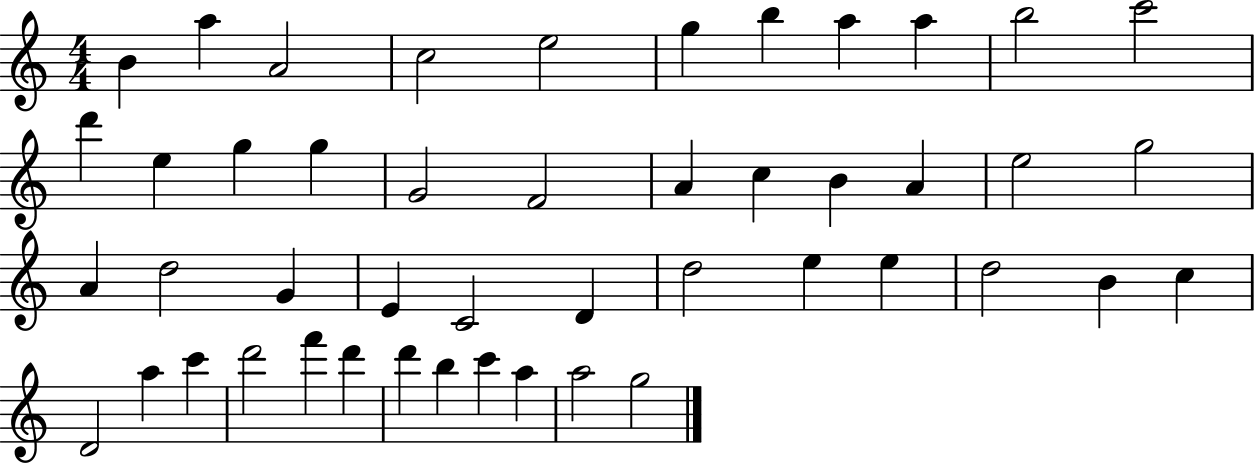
B4/q A5/q A4/h C5/h E5/h G5/q B5/q A5/q A5/q B5/h C6/h D6/q E5/q G5/q G5/q G4/h F4/h A4/q C5/q B4/q A4/q E5/h G5/h A4/q D5/h G4/q E4/q C4/h D4/q D5/h E5/q E5/q D5/h B4/q C5/q D4/h A5/q C6/q D6/h F6/q D6/q D6/q B5/q C6/q A5/q A5/h G5/h